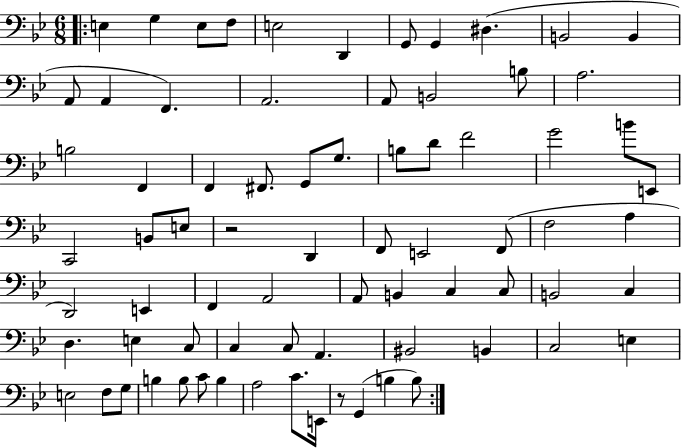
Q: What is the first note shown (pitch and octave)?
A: E3